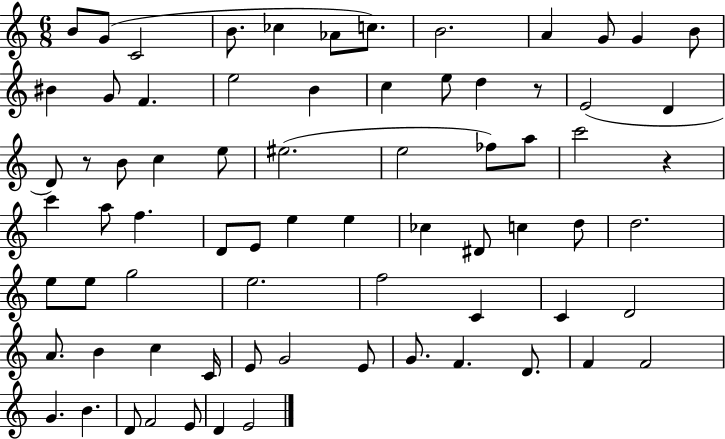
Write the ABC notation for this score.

X:1
T:
M:6/8
L:1/8
K:C
B (G C4 | B3/2 _c2 _A =c3/2) | B6 | A2 G G2 B |
^B2 G F3 | e4 B2 | c2 e d2 z | (E4 D2 |
D) z B c2 e | (^e6 | e4 _f) a | c'4 z2 |
c'2 a f3 | D E e2 e2 | _c2 ^D =c2 =d | d6 |
e e g4 | e6 | f4 C2 | C2 D4 |
A3/2 B2 c2 C/2 | E G4 E | G3/2 F3 D3/2 | F2 F4 |
G3 B3 | D F4 E | D2 E4 |]